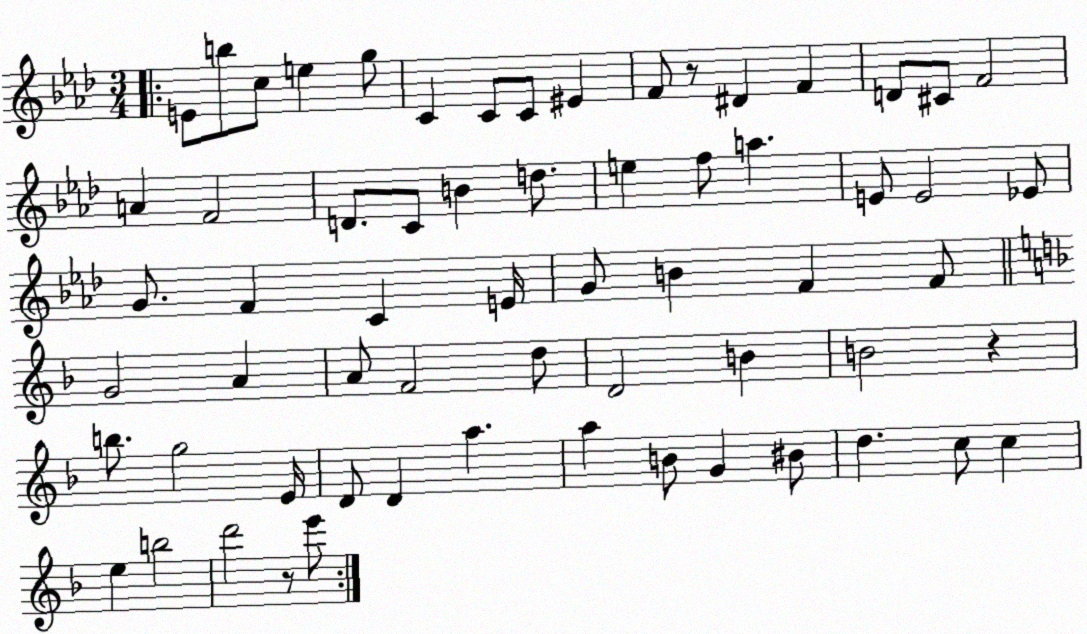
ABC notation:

X:1
T:
M:3/4
L:1/8
K:Ab
|: =E =b c =e2 g | C2 C C ^E2 | F z ^D2 F2 | =D ^C F4 |
=A2 F4 | =D3/2 C =B2 =d3/2 | =e2 f =a3 | =E =E4 _E |
G3/2 F2 C2 =E/2 | G =B2 F2 F ||
K:Dm
G4 A2 | A F4 d | D4 =B2 | =B4 z2 |
=b3/2 g4 E/2 | D D2 a3 | a2 =B G2 ^B | d3 c c2 |
e2 =b4 | d'4 z e' :|